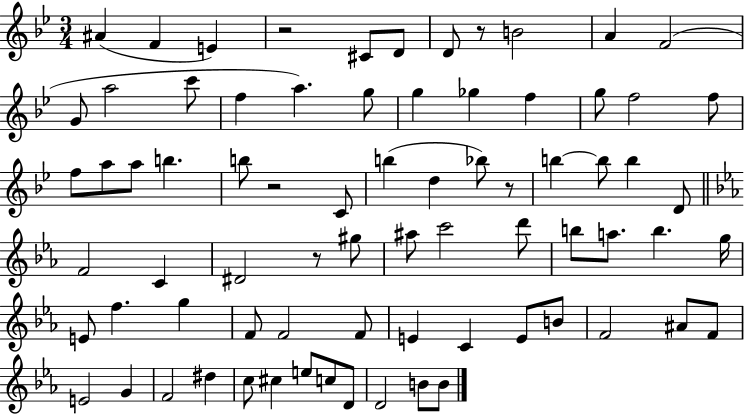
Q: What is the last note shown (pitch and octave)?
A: B4